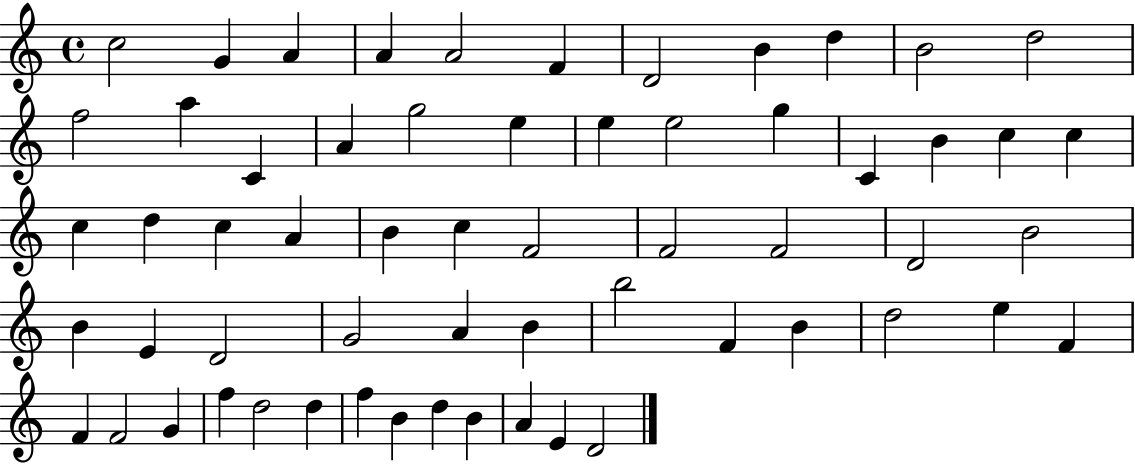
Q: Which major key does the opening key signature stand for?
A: C major